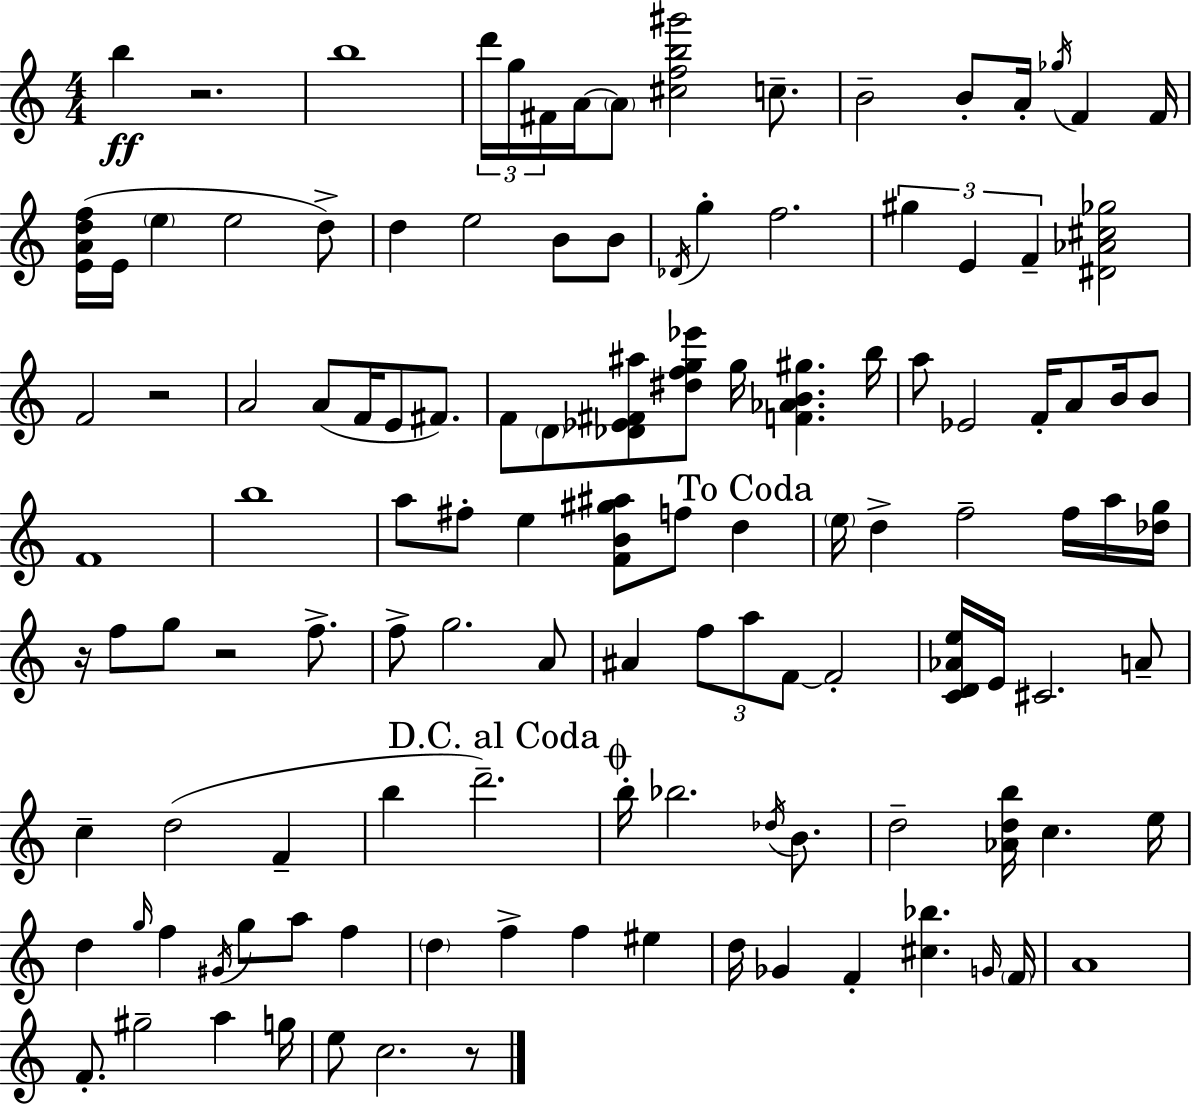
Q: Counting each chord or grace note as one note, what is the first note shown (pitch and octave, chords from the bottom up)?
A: B5